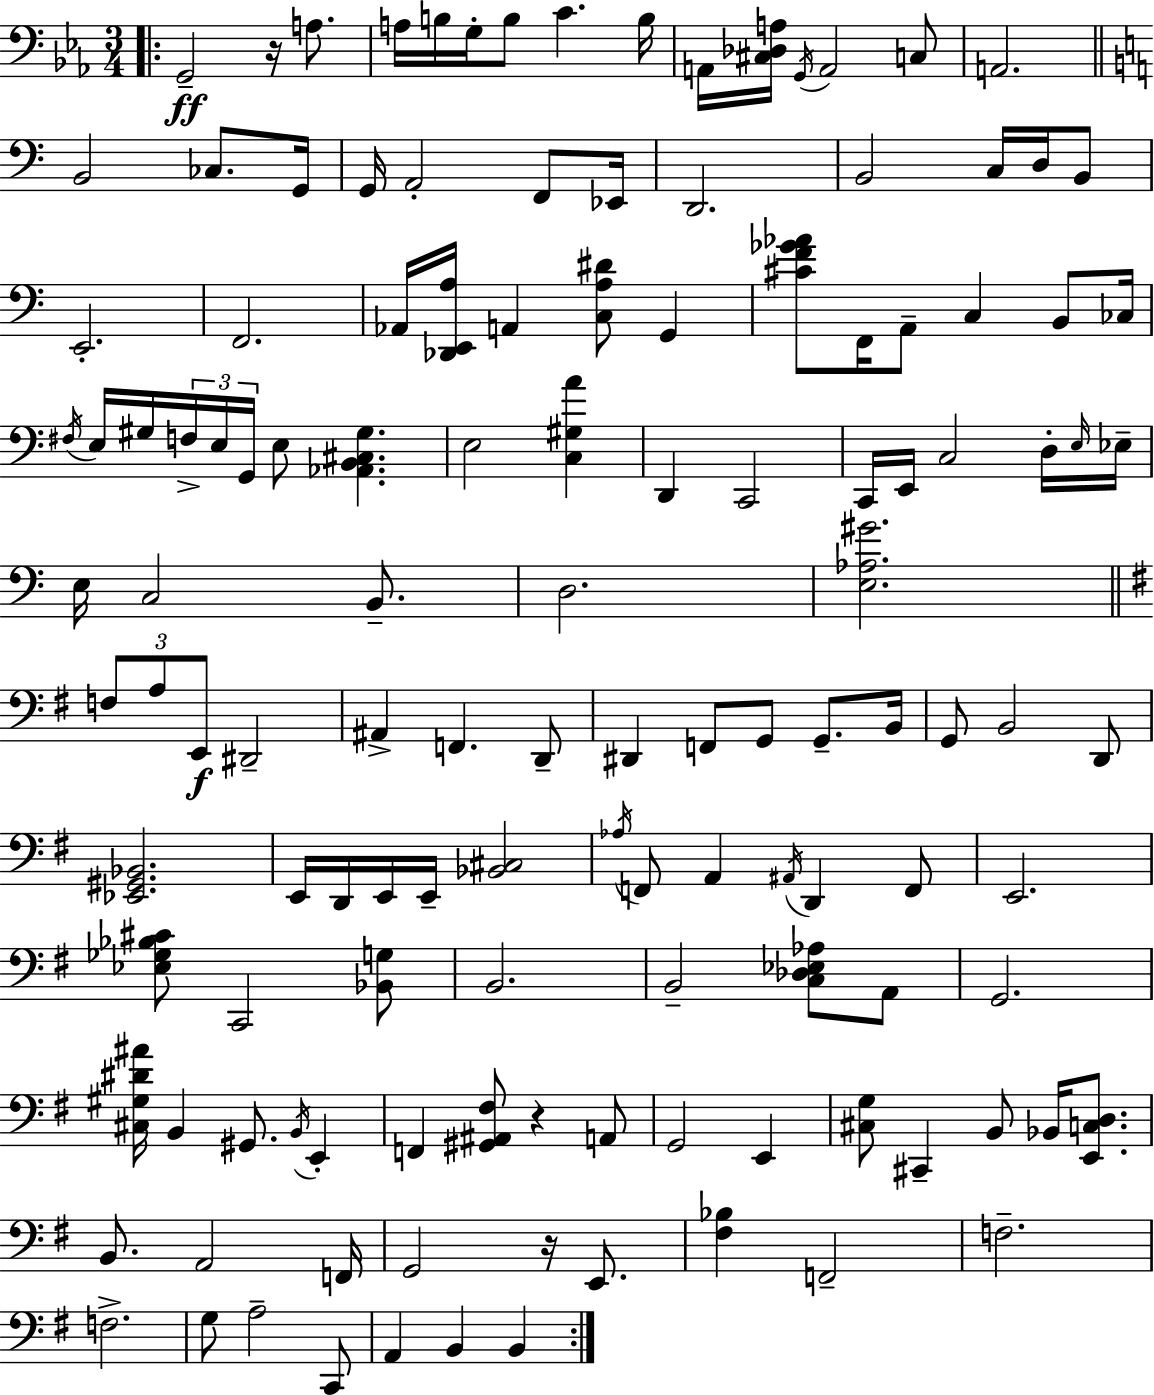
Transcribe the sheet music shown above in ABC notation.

X:1
T:
M:3/4
L:1/8
K:Eb clef=bass
|: !ff!!tenuto!G,,4 z/2 =A,3/2 | =A,/2 =B,/2 .G,/2 =B, C3 =B,/2 | =A,,/2 [^C,_D,=A,]/2 {/G,,/2} =A,,4 =C, | =A,,6 ||
K:Am clef=bass
B,,4 _C,3/2 G,,/2 | G,,/2 .A,,4 F,, _E,,/2 | D,,6 | B,,4 C,/2 D,/2 B,, |
.E,,6 | F,,6 | _A,,/2 [_D,,E,,=A,]/2 =A,,2 [C,=A,^D] G,,2 | [^CF_G_A] F,,/2 !tenuto!=A,, =C,2 B,, _C,/2 |
{/^F,/2} E,/2 ^G,/2 (3!accent!=F,/2 E,/2 =G,,/2 E, [_A,,B,,^C,^G,]3 | E,4 [C,^G,A]2 | D,,2 C,,4 | C,,/2 E,,/2 C,4 .D,/2 {E,/2} !tenuto!_E,/2 |
E,/2 C,4 !tenuto!B,,3/2 | D,6 | [E,_A,^G]6 ||
K:G clef=bass
(3=F, A, !f!E,, !tenuto!^D,,4 | !accent!^A,,2 =F,,3 !tenuto!D,, | ^D,,2 =F,, G,, !tenuto!G,,3/2 B,,/2 | G,, B,,4 D,, |
[_E,,^G,,_B,,]6 | E,,/2 D,,/2 E,,/2 !tenuto!E,,/2 [_B,,^C,]4 | {/_A,/2} =F,, =A,,2 {/^A,,/2} D,,2 =F,, | E,,6 |
[_E,_G,_B,^C] =C,,4 [_B,,=G,] | B,,6 | !tenuto!B,,4 [C,_D,_E,_A,] =A,, | G,,6 |
[^C,^G,^D^A]/2 B,,2 ^G,,3/2 {/B,,/2} .E,,2 | =F,,2 [^G,,^A,,^F,] z2 =A,, | G,,4 E,,2 | [^C,G,] !tenuto!^C,,2 B,, _B,,/2 [E,,=C,D,]3/2 |
B,,3/2 A,,4 =F,,/2 | G,,4 z/2 E,,3/2 | [F,_B,]2 !tenuto!=F,,4 | !tenuto!=F,6 |
!accent!=F,6 | G, !tenuto!A,4 C,, | A,,2 B,,2 B,,2 :|